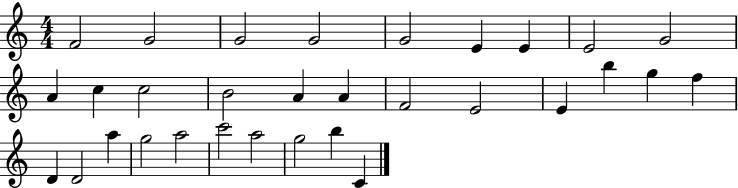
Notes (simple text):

F4/h G4/h G4/h G4/h G4/h E4/q E4/q E4/h G4/h A4/q C5/q C5/h B4/h A4/q A4/q F4/h E4/h E4/q B5/q G5/q F5/q D4/q D4/h A5/q G5/h A5/h C6/h A5/h G5/h B5/q C4/q